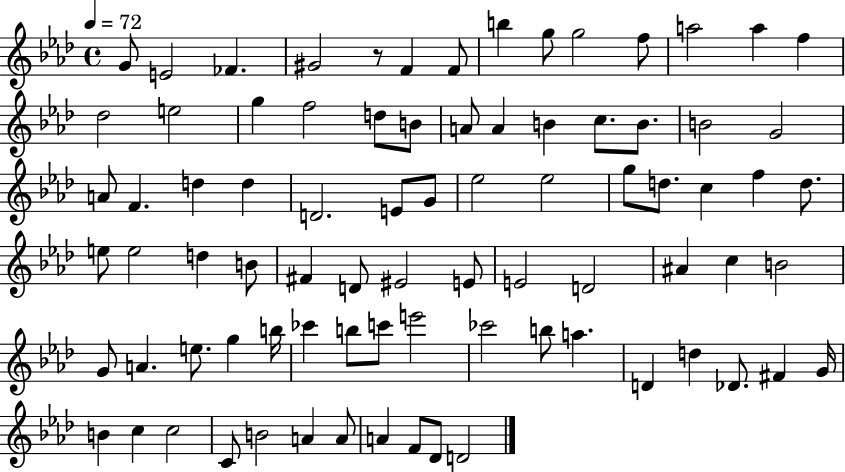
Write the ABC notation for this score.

X:1
T:
M:C
L:1/8
Q:1/4=72
K:Ab
G =E4 _F3 | ^G4 z F2 F | =b2 g g4 f | =a4 =a2 f2 |
d4 =e4 | g2 f4 =d =B | =A =A2 =B2 c3/2 =B3/2 | =B4 G4 |
=A F3 =d2 =d2 | =D6 =E G | e4 e4 | g =d3/2 c2 f2 =d3/2 |
=e =e4 =d2 =B | ^F2 =D ^E4 =E | =E4 =D4 | ^A2 c2 =B4 |
G =A3 =e3/2 g2 =b/2 | _c'2 =b =c' =e'4 | _c'4 =b =a3 | =D2 =d2 _D3/2 ^F2 G/2 |
=B2 c2 c4 | C =B4 =A2 =A | =A2 F D =D4 |]